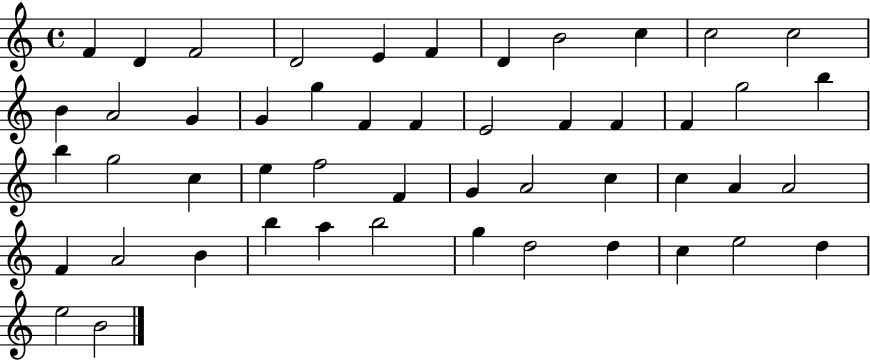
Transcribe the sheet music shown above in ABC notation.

X:1
T:
M:C
L:1/8
K:C
F2 D2 F4 | D4 E2 F2 | D2 B4 c2 | c4 c4 |
B2 A4 G2 | G2 g2 F2 F2 | E4 F2 F2 | F2 g4 b2 |
b2 g4 c2 | e2 f4 F2 | G2 A4 c2 | c2 A2 A4 |
F2 A4 B2 | b2 a2 b4 | g2 d4 d2 | c2 e4 d2 |
e4 B4 |]